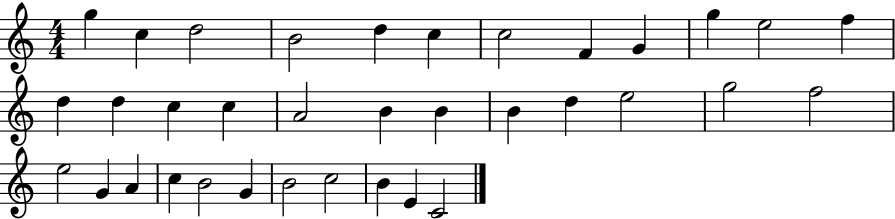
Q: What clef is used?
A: treble